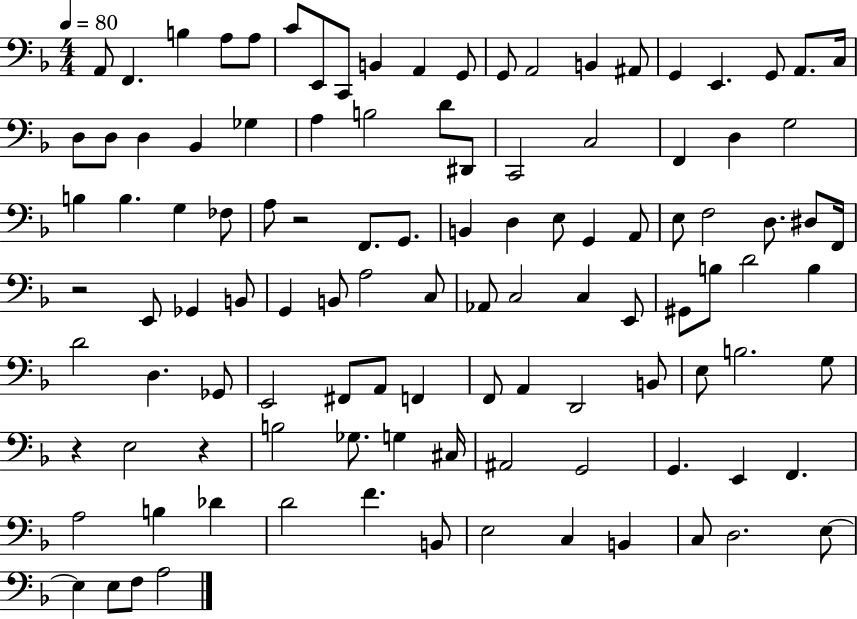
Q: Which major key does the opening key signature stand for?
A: F major